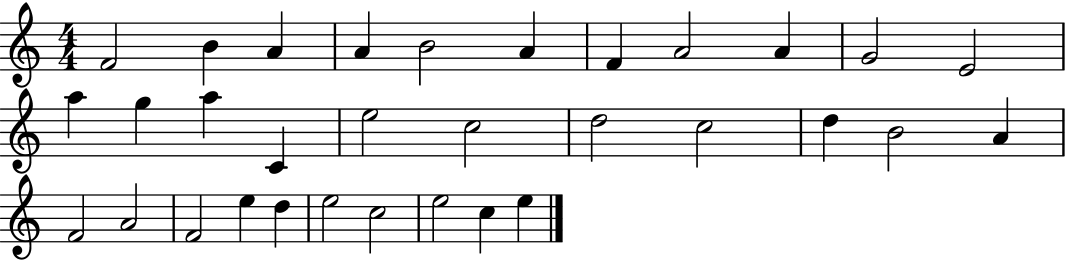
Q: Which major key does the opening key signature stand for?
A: C major